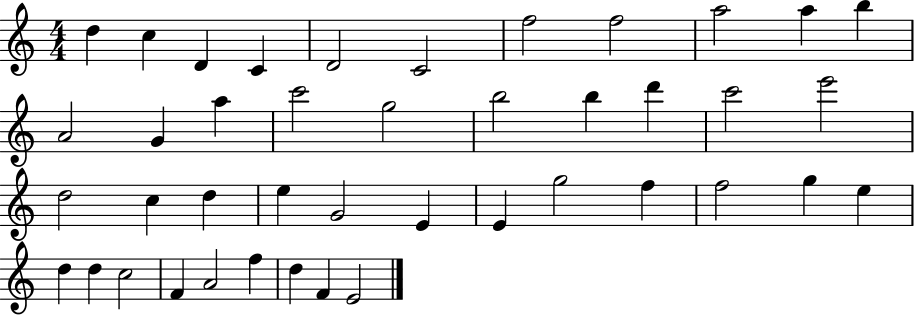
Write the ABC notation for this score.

X:1
T:
M:4/4
L:1/8
K:C
d2 c2 D2 C2 | D4 C4 | f4 f4 | a4 a2 b2 |
A4 G2 a2 | c'4 g4 | b4 b2 d'2 | c'4 e'4 |
d4 c2 d2 | e2 G4 E2 | E2 g4 f2 | f4 g2 e2 |
d2 d2 c4 | F2 A4 f2 | d2 F2 E4 |]